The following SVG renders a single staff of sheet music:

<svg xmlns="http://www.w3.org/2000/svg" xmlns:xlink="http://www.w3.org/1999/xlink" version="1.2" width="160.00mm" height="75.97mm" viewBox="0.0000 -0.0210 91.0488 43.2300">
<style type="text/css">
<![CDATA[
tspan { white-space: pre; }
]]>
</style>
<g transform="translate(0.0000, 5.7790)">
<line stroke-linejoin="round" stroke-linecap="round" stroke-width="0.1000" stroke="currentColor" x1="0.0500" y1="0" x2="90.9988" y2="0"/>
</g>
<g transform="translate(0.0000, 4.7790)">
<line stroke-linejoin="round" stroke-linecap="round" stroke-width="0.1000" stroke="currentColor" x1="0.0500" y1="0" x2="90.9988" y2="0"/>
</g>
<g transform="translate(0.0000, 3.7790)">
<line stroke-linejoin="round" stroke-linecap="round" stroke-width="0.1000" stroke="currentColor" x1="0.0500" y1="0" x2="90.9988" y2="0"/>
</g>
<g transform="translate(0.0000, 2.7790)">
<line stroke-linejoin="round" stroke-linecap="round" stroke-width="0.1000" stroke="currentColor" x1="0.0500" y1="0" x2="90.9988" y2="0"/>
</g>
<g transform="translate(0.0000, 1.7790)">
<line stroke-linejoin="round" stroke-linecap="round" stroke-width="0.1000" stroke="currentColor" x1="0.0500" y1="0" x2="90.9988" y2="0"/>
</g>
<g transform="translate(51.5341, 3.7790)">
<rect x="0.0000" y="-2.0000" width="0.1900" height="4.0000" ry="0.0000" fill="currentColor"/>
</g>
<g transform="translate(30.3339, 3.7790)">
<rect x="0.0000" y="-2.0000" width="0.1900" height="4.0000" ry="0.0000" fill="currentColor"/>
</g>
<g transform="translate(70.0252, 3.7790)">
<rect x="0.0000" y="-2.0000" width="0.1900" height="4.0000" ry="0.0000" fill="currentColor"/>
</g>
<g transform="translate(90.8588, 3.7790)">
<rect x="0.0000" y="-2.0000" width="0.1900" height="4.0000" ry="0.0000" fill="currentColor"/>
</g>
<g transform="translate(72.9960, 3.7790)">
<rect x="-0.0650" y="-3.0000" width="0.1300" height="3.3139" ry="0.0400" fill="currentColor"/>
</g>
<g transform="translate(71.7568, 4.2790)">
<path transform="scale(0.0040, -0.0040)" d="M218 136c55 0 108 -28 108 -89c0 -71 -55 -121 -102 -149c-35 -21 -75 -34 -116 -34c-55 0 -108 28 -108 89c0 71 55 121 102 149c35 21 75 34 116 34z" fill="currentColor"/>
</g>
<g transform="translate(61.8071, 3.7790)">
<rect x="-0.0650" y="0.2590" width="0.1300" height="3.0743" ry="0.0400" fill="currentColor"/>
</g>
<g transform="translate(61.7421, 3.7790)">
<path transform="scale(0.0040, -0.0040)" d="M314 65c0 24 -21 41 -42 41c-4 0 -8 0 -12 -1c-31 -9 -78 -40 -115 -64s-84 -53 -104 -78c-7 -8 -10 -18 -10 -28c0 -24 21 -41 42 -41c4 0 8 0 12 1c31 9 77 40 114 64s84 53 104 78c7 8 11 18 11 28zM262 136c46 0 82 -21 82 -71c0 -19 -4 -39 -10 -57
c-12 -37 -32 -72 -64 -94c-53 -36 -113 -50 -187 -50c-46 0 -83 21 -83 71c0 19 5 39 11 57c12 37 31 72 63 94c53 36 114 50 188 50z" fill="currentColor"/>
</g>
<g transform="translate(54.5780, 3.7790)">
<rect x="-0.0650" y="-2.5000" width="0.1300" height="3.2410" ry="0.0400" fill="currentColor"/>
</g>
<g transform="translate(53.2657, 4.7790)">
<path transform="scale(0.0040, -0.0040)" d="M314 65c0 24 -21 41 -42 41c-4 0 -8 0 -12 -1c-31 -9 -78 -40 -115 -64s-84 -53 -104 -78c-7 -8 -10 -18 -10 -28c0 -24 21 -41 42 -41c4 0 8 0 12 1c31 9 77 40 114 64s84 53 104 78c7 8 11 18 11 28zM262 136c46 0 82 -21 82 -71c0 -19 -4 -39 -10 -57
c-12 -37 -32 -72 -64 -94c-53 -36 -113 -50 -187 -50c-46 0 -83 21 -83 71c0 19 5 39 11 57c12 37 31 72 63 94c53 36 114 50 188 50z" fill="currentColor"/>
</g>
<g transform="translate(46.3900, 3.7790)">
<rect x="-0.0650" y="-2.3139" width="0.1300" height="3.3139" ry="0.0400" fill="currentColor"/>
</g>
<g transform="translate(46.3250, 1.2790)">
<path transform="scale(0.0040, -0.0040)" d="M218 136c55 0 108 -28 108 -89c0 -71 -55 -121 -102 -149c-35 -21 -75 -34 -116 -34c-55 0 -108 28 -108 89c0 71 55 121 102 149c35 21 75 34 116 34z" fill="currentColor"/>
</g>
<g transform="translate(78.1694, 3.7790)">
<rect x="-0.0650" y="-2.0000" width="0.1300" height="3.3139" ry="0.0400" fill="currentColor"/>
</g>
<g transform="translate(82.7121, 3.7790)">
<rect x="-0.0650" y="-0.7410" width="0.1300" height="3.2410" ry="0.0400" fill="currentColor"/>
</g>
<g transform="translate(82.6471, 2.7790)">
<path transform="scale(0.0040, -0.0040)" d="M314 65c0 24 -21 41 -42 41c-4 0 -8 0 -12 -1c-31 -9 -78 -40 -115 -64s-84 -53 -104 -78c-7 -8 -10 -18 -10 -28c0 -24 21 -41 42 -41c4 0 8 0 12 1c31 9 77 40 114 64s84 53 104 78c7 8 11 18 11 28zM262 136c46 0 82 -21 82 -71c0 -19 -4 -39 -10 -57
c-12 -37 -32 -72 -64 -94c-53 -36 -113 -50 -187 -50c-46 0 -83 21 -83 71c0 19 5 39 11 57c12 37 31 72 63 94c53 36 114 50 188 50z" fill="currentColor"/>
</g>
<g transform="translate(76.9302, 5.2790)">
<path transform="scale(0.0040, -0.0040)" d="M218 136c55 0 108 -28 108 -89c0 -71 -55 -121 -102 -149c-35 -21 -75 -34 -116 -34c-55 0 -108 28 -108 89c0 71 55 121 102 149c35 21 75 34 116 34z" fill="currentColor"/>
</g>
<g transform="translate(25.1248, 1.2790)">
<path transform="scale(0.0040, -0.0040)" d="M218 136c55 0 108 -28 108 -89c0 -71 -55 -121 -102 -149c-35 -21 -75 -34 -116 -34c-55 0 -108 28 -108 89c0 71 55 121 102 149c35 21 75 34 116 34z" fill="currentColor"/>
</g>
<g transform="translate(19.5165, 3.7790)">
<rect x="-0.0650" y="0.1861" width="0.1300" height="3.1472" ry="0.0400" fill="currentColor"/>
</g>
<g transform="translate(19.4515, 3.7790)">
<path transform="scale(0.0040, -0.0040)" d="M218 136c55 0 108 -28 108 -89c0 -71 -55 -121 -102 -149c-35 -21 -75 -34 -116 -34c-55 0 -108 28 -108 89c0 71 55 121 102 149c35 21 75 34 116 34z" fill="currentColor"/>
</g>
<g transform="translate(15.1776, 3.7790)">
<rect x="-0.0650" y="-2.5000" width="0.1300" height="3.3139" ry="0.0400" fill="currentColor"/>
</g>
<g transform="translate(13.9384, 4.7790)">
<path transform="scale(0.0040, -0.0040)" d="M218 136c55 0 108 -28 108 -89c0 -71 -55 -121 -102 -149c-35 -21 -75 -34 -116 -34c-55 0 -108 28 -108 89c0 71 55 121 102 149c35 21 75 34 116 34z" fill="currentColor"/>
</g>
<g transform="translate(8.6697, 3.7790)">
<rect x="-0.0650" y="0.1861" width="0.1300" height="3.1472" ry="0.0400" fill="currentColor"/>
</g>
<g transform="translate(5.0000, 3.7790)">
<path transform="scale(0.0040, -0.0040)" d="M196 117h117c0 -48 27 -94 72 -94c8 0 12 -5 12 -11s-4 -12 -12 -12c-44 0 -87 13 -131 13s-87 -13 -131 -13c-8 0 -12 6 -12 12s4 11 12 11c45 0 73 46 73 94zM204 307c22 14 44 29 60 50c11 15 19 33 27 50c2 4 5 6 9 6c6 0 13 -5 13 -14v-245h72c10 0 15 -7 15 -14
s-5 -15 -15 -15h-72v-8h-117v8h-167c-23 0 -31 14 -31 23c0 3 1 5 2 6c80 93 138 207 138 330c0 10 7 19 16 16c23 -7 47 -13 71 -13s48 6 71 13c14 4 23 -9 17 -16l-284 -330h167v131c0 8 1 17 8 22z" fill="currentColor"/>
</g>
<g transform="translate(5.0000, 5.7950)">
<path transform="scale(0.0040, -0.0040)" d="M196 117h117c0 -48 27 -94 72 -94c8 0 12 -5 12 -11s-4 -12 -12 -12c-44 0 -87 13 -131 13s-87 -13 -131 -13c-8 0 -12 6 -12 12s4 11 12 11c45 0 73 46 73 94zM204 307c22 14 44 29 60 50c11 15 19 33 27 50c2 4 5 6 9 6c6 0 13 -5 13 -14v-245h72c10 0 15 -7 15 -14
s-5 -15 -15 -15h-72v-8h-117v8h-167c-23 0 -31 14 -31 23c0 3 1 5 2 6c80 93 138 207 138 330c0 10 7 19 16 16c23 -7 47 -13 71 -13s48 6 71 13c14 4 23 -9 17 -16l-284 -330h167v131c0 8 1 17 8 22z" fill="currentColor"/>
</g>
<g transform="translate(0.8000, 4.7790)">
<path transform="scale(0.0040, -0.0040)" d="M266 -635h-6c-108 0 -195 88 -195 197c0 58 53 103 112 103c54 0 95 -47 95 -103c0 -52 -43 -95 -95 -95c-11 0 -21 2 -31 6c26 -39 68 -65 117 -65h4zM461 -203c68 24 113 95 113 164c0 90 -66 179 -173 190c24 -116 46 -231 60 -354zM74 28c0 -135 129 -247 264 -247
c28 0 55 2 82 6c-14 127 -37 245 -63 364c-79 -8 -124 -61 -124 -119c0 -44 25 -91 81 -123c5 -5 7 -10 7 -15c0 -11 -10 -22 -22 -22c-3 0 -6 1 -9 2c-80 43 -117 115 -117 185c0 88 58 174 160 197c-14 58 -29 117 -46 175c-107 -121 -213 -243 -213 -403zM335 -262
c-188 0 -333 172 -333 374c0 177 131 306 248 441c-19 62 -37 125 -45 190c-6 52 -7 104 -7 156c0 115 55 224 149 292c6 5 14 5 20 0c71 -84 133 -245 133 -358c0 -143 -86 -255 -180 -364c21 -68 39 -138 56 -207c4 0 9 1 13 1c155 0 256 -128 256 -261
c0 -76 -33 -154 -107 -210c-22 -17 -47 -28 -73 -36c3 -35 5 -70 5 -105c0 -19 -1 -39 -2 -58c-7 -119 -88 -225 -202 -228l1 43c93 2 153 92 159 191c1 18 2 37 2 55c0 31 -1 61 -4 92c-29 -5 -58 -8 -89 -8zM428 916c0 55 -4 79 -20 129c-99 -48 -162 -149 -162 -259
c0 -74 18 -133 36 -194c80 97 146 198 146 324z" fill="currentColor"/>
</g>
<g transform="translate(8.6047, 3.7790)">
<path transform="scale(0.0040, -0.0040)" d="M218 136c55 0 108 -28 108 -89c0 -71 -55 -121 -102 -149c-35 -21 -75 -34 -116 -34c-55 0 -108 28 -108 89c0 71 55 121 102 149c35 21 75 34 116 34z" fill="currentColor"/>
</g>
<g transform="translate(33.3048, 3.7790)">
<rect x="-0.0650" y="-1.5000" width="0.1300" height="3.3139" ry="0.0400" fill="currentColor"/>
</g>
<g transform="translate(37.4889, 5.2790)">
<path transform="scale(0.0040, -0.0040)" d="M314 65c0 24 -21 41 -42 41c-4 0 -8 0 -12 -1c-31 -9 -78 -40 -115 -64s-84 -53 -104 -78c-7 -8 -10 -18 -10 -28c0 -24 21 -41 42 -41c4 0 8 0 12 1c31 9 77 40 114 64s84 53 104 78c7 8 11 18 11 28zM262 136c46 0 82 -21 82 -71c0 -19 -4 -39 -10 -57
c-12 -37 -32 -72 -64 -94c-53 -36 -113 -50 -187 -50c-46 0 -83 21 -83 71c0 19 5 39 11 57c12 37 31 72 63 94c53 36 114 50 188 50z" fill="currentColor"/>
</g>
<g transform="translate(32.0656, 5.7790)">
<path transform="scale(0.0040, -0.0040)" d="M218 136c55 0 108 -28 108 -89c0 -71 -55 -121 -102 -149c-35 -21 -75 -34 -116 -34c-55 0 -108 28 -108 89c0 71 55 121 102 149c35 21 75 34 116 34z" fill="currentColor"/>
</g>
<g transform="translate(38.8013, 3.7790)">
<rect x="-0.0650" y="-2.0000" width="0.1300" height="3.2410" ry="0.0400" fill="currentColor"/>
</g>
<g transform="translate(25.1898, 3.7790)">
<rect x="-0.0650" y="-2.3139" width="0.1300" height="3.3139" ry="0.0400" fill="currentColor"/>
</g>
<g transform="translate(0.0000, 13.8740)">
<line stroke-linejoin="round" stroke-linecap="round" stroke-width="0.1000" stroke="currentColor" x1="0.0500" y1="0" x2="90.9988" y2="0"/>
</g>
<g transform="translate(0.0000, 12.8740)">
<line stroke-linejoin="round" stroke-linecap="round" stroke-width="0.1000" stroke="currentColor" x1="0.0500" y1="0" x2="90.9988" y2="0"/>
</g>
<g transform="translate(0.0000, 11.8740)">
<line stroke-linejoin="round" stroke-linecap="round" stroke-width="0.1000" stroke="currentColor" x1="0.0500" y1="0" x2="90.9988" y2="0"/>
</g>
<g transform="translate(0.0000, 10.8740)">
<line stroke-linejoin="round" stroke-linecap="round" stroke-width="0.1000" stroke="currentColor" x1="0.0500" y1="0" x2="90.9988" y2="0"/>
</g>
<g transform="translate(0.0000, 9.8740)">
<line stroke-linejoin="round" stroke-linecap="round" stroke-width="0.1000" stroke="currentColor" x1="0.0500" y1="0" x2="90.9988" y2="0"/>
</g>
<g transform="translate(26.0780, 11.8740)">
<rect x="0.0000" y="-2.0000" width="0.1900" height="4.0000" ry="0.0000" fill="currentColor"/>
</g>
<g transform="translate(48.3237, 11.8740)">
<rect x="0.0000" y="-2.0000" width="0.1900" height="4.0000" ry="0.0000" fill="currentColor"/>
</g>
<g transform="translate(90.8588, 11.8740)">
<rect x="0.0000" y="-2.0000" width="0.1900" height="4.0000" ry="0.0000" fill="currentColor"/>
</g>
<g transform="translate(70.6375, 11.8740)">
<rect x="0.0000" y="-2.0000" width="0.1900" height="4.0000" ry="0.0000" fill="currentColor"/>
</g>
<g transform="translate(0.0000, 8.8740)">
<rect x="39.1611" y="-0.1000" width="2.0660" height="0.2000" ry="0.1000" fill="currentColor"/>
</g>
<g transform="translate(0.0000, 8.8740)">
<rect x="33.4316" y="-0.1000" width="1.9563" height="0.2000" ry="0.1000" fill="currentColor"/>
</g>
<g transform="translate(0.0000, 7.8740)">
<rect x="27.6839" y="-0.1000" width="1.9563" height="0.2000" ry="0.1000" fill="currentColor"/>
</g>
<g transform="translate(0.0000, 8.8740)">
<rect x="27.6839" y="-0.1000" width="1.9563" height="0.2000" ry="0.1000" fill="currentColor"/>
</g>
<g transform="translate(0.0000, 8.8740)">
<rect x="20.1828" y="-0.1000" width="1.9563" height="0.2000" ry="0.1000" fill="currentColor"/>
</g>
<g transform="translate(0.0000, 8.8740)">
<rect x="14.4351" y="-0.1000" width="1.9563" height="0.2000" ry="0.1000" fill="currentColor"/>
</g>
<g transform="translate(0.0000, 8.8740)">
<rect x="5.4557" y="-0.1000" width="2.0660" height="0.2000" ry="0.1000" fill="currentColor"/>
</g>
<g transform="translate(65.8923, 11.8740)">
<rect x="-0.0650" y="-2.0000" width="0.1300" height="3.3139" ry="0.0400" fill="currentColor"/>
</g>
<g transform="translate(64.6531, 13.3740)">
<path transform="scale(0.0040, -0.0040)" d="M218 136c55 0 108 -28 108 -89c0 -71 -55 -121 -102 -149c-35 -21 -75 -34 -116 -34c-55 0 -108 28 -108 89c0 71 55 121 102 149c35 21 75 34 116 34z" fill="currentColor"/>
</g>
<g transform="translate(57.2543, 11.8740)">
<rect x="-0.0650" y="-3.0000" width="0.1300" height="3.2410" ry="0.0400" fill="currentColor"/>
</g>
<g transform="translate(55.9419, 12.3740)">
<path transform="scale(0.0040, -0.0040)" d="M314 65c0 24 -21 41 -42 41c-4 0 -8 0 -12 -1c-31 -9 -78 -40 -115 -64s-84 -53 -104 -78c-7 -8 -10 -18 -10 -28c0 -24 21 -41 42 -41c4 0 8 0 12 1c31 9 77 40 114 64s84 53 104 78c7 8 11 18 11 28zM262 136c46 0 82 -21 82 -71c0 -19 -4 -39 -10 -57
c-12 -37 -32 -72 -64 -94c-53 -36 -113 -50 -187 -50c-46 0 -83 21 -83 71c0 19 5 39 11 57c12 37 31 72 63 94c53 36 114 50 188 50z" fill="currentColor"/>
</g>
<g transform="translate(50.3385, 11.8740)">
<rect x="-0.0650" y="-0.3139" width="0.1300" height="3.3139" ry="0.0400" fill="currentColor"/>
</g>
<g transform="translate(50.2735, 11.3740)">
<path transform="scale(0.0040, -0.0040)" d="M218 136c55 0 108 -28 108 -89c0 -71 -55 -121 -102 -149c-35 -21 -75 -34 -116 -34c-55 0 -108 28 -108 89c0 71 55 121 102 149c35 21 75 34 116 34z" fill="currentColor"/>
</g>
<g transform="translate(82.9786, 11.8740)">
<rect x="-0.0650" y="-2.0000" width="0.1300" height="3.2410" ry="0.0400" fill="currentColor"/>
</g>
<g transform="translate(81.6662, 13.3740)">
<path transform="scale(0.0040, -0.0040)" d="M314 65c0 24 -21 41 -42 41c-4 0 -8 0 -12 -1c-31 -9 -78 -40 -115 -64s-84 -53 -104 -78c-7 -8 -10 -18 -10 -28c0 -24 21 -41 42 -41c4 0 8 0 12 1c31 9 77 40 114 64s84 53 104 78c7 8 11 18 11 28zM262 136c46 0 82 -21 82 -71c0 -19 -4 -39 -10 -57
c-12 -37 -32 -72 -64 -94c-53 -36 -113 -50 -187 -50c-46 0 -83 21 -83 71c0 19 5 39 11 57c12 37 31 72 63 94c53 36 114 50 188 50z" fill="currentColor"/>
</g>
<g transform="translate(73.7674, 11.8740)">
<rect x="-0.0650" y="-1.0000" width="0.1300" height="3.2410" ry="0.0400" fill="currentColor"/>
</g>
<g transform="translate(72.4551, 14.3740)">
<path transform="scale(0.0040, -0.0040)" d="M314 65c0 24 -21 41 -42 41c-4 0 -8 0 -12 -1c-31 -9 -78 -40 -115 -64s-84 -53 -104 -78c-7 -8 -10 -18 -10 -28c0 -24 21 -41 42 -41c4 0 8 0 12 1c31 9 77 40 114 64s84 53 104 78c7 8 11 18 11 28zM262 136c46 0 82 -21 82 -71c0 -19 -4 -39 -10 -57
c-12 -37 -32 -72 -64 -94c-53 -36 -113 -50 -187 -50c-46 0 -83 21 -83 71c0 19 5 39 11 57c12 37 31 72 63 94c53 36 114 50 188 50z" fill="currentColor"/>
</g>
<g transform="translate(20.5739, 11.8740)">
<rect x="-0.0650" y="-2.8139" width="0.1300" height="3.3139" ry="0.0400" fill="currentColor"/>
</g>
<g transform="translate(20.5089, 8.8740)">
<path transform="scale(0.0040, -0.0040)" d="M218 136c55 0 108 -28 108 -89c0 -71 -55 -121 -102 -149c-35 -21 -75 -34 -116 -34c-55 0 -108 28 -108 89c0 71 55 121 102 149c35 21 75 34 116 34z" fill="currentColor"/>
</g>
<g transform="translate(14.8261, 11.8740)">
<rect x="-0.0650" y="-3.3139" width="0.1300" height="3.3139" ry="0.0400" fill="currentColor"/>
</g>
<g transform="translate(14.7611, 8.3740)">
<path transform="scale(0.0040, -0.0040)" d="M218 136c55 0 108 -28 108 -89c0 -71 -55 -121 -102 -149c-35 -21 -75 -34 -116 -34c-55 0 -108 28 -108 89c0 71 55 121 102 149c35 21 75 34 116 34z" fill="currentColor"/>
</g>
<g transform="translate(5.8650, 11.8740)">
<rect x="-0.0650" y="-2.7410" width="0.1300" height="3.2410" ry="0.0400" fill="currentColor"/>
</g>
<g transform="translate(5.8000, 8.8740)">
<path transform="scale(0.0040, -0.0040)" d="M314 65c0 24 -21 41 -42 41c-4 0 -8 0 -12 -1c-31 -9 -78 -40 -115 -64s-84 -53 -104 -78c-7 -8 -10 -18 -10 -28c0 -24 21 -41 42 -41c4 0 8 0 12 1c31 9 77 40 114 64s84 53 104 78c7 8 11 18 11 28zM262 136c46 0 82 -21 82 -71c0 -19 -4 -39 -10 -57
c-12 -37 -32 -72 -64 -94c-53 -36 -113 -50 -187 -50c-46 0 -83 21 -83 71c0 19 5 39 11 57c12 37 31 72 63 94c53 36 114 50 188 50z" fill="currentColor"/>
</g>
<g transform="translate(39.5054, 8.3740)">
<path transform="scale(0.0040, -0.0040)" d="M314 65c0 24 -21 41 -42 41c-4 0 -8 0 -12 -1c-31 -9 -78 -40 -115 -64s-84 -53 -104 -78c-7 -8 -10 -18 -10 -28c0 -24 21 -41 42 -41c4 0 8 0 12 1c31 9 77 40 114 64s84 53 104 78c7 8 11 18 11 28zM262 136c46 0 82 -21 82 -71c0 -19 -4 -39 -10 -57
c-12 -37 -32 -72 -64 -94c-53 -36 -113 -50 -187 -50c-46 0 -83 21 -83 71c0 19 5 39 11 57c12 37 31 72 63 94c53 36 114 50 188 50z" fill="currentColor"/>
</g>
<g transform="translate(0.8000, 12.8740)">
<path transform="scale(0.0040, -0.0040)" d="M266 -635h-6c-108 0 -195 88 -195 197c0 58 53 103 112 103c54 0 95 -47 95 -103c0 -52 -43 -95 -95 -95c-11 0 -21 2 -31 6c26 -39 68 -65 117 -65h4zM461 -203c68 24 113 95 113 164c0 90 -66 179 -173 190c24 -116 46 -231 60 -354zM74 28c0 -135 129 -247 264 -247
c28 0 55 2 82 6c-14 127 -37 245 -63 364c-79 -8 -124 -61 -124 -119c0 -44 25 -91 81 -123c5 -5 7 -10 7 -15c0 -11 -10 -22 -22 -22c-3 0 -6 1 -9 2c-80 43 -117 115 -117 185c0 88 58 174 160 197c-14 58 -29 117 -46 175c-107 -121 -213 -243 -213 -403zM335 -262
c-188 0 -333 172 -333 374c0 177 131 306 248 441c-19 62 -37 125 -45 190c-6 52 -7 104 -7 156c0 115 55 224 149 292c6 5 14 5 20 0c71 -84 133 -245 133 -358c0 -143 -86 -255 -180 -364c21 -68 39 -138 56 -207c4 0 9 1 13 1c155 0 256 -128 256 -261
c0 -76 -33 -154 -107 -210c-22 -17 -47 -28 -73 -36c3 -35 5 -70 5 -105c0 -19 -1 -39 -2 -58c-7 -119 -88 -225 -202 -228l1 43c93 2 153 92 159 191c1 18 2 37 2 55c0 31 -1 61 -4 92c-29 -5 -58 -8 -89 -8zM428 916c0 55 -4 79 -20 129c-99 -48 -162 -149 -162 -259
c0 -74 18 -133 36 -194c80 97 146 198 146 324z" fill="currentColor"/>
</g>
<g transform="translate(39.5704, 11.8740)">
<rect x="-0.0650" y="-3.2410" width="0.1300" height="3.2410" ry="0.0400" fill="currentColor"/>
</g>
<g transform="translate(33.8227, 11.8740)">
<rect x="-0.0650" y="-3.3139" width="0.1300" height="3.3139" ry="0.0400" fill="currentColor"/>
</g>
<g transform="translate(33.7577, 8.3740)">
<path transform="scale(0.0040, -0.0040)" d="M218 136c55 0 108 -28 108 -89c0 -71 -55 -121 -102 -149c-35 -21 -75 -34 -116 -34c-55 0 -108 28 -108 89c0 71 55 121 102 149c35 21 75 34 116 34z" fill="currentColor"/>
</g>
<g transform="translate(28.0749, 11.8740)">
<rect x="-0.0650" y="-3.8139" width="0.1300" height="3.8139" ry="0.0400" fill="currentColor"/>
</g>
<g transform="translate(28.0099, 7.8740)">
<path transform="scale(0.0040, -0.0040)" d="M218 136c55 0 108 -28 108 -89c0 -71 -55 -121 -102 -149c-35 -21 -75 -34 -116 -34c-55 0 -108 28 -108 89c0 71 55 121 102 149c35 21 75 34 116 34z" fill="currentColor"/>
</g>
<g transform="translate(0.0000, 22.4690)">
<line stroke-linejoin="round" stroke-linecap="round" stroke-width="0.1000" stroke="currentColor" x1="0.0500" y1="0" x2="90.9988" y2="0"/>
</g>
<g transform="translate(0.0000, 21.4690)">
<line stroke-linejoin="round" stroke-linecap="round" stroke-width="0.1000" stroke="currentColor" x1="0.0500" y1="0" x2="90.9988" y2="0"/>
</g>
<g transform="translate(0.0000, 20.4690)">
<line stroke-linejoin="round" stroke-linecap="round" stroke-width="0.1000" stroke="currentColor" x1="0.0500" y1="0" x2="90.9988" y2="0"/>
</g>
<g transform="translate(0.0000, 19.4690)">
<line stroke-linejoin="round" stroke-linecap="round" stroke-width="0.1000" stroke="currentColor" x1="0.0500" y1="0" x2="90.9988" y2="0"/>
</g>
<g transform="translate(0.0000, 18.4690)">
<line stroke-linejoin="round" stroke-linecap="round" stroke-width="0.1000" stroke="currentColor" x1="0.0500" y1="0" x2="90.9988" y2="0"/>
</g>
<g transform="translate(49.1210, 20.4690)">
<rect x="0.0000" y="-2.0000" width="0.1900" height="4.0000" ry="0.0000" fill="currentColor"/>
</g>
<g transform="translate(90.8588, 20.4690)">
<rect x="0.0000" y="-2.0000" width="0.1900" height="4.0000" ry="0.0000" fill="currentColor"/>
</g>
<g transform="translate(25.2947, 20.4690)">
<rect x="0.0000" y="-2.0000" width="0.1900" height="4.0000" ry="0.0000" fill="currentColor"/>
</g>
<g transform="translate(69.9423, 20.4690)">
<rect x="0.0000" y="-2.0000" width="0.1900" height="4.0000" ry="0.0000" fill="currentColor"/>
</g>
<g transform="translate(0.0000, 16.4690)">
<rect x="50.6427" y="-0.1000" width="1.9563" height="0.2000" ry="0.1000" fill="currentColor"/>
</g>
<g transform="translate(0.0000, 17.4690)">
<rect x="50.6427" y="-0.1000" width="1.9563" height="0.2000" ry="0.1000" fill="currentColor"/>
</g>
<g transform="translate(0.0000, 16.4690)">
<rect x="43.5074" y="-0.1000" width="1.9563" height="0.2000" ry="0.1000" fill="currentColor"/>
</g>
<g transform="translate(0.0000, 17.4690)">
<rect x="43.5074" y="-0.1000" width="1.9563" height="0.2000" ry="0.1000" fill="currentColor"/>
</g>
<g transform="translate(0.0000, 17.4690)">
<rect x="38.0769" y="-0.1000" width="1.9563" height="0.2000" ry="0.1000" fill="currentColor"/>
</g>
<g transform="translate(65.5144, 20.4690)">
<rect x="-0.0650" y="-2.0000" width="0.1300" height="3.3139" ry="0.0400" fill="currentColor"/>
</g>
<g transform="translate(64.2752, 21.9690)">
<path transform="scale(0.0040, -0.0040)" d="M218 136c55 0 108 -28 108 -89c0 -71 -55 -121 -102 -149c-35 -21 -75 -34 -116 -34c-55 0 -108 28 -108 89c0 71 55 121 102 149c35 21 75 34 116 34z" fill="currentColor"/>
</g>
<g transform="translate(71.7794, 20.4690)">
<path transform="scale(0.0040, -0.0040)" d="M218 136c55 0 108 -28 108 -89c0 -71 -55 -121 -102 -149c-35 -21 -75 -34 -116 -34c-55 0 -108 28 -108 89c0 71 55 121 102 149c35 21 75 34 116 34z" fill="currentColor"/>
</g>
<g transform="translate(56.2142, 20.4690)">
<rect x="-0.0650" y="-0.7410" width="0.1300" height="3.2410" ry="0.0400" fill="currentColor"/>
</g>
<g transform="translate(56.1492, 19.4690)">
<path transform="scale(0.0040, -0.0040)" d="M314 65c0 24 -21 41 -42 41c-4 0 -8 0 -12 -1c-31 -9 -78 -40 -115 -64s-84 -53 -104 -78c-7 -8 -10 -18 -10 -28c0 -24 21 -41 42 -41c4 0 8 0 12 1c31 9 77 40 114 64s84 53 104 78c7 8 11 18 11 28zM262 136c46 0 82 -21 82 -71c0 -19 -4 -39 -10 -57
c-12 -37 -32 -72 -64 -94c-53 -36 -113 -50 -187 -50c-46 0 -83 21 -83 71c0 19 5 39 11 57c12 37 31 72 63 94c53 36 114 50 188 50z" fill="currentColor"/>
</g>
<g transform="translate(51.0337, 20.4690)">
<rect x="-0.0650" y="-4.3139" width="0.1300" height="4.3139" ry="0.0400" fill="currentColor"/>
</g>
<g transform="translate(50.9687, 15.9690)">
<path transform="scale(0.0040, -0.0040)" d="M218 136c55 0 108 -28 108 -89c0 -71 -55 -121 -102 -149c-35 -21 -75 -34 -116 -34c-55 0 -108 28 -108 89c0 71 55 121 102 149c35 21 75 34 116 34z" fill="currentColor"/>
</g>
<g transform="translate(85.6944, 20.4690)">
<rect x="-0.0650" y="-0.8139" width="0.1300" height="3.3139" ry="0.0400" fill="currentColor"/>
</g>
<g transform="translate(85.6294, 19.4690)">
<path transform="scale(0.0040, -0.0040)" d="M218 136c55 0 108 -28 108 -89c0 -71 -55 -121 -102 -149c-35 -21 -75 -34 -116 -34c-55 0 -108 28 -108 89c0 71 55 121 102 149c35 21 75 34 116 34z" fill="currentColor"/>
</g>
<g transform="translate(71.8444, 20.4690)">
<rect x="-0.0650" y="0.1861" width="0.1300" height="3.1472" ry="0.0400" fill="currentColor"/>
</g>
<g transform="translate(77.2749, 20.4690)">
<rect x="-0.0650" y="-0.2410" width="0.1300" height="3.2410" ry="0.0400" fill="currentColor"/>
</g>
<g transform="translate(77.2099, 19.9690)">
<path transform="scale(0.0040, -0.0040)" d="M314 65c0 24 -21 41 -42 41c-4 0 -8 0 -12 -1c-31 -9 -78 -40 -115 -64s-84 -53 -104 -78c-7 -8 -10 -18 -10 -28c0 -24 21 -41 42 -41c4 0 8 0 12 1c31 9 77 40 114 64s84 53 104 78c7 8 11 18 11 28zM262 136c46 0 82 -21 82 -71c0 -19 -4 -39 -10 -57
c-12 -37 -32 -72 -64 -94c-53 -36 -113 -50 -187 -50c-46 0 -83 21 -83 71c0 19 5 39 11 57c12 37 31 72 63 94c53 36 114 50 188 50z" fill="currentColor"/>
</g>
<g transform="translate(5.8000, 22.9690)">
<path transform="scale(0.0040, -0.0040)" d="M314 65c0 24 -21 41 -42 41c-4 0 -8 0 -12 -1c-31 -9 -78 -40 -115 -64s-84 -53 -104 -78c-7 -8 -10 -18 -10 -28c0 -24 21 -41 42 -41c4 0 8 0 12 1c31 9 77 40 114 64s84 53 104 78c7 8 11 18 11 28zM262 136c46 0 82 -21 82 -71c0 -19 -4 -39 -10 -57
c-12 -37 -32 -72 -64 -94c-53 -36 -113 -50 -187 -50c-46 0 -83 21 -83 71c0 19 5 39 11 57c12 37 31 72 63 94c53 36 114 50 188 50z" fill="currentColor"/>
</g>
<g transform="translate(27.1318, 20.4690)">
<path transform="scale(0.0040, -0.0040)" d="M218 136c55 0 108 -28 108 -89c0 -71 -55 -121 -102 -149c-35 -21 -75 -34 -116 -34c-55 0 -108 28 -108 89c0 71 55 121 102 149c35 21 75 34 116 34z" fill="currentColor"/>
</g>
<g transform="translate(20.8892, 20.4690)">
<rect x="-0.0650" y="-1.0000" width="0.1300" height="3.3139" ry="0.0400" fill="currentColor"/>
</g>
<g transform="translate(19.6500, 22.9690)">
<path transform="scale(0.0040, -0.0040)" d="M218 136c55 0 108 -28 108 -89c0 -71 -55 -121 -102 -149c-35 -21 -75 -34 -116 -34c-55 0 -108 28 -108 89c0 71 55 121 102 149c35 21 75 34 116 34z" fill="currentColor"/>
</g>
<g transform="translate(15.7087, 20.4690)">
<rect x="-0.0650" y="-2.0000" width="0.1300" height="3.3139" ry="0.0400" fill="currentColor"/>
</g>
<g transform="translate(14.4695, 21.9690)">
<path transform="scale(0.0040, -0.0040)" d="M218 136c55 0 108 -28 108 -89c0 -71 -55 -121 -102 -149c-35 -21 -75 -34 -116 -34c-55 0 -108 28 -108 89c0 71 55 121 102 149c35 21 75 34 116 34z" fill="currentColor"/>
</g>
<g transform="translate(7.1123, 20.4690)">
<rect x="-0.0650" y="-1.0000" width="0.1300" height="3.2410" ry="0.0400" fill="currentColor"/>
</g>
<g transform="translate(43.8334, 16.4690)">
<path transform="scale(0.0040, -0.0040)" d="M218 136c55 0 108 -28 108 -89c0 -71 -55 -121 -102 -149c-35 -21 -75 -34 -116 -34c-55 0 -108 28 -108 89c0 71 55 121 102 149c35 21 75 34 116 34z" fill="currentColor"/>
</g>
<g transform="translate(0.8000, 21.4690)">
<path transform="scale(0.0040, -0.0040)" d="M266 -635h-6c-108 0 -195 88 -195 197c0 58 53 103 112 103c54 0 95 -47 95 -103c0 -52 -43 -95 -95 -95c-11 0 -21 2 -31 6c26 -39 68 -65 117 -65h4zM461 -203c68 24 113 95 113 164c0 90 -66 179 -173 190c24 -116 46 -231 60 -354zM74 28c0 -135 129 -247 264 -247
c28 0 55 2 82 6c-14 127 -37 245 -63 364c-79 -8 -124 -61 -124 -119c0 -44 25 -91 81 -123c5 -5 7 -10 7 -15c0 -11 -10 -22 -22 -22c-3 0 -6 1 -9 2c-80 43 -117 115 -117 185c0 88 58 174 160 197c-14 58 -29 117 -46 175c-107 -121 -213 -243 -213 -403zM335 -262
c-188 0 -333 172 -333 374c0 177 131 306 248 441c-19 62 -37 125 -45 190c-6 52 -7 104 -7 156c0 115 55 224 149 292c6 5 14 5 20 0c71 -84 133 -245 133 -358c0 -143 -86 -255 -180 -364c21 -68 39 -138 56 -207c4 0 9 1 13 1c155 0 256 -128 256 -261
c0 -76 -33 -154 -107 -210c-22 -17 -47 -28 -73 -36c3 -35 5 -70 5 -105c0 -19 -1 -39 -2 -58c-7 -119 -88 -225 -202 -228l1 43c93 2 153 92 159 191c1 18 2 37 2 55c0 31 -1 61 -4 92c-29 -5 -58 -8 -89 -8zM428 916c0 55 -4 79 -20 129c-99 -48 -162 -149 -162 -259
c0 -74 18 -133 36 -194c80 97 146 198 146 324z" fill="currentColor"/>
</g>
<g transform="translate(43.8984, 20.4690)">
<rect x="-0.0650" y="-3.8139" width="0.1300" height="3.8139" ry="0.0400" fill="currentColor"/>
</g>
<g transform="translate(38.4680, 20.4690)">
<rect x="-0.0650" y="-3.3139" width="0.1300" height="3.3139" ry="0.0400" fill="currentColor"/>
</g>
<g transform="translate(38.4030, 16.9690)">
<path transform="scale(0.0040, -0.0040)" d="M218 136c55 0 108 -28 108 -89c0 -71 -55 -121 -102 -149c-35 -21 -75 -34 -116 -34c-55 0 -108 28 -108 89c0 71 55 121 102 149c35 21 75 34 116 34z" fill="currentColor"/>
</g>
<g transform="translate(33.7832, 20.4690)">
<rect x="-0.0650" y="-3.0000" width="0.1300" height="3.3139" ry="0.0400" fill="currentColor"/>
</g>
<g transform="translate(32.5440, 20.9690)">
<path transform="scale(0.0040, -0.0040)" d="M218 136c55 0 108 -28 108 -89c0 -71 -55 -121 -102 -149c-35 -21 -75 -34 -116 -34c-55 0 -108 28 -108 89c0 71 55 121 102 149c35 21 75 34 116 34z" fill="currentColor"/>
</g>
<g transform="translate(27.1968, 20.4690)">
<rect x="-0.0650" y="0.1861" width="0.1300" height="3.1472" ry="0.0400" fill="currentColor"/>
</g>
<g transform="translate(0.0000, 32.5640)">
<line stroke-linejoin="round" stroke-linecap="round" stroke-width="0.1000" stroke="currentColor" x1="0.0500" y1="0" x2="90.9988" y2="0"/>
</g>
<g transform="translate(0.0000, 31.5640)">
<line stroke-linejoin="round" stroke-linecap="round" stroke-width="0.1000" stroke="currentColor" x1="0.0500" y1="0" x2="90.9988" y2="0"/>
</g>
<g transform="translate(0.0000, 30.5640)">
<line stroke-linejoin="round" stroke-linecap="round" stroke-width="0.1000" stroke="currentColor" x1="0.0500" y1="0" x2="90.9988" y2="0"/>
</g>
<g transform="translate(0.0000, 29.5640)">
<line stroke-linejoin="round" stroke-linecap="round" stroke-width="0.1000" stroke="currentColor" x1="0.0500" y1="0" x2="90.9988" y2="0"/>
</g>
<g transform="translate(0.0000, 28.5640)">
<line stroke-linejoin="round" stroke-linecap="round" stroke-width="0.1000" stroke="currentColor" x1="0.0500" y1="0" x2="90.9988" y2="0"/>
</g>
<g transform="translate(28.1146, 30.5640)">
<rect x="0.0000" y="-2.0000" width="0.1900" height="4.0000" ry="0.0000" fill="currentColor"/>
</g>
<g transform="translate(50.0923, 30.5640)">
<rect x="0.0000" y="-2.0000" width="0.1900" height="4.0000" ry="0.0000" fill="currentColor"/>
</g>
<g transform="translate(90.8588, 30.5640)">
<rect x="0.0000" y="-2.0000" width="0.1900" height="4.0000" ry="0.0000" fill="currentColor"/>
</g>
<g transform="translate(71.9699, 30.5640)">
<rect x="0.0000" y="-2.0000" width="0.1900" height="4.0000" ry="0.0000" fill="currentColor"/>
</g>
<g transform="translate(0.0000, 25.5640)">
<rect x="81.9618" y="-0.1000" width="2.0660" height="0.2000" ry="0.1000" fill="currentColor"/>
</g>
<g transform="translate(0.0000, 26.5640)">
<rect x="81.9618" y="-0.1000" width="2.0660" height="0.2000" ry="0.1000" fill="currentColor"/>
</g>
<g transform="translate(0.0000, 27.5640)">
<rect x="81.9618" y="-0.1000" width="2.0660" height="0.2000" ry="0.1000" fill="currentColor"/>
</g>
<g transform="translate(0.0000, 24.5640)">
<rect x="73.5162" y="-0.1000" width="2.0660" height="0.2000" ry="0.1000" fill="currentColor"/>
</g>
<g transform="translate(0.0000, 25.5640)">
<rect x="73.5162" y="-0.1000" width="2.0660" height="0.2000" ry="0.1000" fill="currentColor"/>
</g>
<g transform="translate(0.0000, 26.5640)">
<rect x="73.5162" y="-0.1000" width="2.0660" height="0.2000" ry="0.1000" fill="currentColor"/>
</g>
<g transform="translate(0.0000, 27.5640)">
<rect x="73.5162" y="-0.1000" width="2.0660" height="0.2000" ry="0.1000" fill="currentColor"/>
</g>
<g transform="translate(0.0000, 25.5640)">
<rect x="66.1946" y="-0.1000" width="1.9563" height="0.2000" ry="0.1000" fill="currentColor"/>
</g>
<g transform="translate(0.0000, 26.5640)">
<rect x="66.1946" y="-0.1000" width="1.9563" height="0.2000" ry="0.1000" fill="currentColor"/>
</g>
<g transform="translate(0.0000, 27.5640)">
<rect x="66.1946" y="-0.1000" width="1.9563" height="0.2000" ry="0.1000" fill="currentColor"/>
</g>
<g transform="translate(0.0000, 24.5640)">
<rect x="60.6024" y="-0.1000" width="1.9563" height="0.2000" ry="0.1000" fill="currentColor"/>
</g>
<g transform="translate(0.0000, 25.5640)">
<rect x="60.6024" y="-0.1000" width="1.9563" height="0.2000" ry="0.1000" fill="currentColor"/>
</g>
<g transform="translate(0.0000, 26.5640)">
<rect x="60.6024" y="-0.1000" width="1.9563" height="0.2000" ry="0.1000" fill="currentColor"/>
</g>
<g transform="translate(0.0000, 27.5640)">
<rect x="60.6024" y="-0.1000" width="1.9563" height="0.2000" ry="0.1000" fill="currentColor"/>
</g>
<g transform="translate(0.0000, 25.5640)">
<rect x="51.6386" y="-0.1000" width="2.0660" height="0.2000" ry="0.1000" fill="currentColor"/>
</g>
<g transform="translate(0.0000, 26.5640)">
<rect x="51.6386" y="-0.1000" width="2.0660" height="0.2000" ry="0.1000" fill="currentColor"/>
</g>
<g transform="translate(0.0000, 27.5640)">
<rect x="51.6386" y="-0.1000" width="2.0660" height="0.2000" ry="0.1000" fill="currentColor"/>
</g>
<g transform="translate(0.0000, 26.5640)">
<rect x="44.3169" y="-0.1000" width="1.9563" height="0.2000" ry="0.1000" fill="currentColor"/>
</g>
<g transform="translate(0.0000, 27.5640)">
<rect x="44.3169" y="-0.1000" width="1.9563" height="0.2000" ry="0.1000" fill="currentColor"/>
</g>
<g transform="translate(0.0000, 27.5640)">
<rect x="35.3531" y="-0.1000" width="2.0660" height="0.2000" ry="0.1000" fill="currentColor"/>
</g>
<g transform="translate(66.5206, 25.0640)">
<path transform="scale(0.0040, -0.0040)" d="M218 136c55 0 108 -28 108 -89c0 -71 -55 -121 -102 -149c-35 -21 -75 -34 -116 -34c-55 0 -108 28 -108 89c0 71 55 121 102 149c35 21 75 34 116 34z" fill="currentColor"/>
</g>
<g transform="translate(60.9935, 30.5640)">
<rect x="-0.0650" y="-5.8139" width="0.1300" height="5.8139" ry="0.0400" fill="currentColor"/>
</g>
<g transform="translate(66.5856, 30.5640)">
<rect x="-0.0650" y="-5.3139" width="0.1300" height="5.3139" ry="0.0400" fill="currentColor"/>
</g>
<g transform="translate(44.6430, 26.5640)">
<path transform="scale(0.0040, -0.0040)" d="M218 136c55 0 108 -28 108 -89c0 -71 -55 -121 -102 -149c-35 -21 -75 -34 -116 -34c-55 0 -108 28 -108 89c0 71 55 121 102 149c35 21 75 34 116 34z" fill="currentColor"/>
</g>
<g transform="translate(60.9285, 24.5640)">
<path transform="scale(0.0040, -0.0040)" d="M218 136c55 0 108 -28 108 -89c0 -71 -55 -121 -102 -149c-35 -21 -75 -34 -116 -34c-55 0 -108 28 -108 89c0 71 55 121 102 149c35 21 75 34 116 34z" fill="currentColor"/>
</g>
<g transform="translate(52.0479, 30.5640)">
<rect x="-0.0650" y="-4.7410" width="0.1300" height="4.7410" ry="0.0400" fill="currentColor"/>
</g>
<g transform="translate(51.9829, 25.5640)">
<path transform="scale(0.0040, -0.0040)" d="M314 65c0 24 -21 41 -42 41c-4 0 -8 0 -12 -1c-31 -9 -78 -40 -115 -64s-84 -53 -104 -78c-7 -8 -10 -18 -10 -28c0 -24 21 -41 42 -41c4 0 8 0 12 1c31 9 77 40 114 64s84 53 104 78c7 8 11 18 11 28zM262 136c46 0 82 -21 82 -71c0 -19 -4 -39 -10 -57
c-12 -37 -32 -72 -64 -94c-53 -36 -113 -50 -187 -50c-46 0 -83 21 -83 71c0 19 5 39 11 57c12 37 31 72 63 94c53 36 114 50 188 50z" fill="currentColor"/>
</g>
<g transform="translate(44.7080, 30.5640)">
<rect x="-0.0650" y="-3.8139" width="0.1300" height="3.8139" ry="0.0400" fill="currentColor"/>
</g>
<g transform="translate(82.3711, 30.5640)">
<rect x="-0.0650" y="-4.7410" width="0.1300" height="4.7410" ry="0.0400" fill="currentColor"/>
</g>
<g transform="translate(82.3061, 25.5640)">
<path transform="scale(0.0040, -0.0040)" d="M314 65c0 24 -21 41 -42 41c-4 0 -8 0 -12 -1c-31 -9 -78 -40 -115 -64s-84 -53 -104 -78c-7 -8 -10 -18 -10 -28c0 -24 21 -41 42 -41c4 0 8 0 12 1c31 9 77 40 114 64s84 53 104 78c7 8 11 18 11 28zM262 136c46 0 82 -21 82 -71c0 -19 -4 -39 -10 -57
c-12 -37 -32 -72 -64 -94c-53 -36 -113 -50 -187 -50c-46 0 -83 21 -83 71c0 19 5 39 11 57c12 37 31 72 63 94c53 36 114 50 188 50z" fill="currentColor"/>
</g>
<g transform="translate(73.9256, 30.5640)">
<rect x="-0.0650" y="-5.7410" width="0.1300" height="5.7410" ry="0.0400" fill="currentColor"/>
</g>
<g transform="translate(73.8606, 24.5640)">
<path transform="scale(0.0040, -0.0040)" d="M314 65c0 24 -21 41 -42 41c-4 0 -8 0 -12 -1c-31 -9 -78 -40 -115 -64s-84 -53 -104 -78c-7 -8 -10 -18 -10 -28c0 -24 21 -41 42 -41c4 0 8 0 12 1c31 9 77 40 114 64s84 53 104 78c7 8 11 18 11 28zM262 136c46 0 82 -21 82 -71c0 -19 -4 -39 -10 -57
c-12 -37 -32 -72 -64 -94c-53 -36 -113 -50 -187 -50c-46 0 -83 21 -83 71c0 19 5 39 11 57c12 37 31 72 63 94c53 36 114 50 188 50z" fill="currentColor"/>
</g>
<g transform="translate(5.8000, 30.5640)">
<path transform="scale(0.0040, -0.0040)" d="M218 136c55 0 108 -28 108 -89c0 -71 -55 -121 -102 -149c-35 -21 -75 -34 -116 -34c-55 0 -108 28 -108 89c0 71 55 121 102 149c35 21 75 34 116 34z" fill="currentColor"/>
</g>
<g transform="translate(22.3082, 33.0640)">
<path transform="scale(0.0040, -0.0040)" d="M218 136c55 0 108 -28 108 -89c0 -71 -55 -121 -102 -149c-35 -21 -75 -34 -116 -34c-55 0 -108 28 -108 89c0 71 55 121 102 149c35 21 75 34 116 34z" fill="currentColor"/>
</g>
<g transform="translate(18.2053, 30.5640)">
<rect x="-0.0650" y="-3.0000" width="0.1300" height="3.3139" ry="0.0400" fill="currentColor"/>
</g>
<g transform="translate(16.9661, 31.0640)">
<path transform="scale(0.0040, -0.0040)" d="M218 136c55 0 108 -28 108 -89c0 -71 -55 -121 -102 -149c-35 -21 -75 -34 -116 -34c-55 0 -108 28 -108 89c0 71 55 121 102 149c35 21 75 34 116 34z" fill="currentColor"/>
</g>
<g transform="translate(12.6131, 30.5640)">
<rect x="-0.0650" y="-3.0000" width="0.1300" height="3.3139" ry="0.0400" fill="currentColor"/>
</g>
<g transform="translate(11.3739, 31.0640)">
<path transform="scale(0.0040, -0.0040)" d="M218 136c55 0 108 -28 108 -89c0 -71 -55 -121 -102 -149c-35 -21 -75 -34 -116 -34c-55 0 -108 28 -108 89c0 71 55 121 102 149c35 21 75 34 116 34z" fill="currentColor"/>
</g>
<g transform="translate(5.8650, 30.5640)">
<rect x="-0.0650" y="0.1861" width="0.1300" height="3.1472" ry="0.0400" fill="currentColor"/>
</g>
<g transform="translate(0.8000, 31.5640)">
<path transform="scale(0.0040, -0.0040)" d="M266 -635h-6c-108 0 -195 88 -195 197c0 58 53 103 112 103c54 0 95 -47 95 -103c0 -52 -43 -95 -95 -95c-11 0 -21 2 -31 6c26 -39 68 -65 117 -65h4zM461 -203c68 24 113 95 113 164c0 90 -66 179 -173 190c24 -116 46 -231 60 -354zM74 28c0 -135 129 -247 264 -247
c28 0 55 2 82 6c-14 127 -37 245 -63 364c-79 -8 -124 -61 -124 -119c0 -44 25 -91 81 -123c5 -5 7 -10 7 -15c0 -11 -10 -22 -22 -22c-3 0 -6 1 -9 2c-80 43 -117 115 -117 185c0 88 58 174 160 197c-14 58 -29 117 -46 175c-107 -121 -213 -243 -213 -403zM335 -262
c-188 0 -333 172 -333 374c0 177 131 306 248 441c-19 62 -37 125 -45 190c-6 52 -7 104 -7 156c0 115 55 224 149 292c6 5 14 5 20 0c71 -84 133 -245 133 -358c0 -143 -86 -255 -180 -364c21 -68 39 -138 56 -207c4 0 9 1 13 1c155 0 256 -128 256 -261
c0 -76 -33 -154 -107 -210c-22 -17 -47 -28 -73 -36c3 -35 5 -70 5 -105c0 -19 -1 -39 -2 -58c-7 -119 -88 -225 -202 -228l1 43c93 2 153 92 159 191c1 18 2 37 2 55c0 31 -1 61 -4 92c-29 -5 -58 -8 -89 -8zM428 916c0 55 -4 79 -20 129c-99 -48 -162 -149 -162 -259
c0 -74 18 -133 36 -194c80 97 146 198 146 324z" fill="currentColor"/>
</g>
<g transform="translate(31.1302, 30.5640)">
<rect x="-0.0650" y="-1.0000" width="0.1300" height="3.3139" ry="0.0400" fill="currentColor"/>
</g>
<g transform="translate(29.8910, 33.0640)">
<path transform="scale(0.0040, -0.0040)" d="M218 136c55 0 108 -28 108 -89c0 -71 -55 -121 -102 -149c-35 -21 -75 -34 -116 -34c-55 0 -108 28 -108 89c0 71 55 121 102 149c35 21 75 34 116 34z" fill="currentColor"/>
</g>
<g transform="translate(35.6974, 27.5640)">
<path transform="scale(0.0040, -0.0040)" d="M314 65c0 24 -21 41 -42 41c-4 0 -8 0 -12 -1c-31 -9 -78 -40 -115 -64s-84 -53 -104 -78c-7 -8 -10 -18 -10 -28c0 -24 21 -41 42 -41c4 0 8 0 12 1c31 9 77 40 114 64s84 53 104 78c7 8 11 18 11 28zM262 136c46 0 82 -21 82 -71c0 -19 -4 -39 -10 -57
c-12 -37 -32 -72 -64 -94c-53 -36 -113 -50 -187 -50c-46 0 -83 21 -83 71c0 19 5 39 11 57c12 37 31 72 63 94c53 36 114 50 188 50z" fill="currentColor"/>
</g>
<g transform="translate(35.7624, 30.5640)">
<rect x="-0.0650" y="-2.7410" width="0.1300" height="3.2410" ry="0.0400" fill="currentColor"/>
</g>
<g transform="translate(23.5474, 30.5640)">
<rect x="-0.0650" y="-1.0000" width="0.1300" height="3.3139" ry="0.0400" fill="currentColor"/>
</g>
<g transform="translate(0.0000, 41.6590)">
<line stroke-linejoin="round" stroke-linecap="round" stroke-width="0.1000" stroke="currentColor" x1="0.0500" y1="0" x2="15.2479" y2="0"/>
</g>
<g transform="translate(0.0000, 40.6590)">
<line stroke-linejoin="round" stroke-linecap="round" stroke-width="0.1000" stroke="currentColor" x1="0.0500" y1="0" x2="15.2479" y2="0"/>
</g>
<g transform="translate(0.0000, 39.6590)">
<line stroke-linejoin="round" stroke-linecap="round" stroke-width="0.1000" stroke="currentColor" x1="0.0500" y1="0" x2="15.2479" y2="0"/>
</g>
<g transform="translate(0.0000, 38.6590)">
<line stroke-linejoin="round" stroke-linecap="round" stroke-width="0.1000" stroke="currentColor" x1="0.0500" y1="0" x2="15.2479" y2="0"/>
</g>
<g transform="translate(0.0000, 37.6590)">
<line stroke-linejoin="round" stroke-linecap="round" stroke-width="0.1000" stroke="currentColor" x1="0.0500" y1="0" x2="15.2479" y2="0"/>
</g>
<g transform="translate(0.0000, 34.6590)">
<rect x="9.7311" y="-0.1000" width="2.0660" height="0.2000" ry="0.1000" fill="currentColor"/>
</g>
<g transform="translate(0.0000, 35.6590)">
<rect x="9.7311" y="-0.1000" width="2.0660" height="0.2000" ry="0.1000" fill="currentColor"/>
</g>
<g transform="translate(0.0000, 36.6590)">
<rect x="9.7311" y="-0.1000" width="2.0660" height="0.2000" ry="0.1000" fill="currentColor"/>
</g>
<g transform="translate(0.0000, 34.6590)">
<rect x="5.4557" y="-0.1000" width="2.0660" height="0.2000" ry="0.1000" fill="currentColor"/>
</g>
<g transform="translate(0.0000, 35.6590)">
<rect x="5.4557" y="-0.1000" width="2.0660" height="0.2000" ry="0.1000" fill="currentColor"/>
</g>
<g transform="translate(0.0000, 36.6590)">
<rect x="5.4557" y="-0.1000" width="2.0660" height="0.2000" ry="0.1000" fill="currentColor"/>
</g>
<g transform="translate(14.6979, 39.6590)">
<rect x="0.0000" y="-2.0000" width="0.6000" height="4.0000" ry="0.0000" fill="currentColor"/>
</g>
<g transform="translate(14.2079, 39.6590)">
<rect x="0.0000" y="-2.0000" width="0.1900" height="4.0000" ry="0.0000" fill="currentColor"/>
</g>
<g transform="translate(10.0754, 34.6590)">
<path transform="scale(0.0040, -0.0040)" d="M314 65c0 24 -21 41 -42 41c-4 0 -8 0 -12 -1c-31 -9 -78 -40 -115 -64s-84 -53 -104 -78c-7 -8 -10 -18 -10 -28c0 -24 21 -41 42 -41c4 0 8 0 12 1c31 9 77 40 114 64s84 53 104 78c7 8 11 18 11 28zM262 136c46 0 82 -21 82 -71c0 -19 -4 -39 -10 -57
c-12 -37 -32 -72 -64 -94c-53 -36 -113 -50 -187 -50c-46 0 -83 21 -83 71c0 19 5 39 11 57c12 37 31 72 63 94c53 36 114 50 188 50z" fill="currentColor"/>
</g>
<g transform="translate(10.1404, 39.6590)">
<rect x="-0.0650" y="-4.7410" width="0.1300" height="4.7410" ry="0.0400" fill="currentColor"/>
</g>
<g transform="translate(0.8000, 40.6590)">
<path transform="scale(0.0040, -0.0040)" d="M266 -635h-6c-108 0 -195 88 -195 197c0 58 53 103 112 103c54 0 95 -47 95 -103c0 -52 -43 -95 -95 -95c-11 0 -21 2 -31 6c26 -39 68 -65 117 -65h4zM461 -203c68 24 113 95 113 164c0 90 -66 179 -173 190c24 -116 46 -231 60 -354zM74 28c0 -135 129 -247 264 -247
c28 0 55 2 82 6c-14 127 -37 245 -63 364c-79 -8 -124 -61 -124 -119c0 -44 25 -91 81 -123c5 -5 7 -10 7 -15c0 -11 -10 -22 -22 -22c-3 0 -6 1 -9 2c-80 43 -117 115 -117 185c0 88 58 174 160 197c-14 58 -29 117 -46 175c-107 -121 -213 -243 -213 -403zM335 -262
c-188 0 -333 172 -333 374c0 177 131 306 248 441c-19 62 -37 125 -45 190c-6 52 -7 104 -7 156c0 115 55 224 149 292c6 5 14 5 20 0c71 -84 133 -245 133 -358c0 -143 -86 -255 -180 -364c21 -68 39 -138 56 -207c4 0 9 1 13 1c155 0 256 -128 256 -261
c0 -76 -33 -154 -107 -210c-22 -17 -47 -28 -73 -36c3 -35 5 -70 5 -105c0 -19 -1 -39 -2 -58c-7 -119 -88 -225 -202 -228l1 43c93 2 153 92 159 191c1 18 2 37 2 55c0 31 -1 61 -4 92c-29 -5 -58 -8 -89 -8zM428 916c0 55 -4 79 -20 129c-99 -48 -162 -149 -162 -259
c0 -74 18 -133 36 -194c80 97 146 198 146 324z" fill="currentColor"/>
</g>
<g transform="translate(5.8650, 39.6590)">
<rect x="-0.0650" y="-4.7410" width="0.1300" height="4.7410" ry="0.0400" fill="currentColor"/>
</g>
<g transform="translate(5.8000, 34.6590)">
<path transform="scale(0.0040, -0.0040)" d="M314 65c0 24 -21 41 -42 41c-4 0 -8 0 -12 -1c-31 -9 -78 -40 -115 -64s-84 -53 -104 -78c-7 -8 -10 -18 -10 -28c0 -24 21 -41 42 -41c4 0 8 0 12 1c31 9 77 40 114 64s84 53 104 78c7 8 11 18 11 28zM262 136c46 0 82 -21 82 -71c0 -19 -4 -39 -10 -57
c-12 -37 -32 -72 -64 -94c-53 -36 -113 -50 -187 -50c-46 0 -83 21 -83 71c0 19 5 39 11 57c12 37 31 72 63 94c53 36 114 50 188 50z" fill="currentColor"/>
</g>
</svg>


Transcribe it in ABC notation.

X:1
T:
M:4/4
L:1/8
K:C
B2 G2 B2 g2 | E2 F4 g2 | G4 B4 | A2 F2 d4 |
a4 b2 a2 | c'2 b2 b4 | c2 A4 F2 | D4 F4 |
D4 F2 D2 | B2 A2 b2 c'2 | d'2 d4 F2 | B2 c4 d2 |
B2 A2 A2 D2 | D2 a4 c'2 | e'4 g'2 f'2 | g'4 e'4 |
e'4 e'4 |]